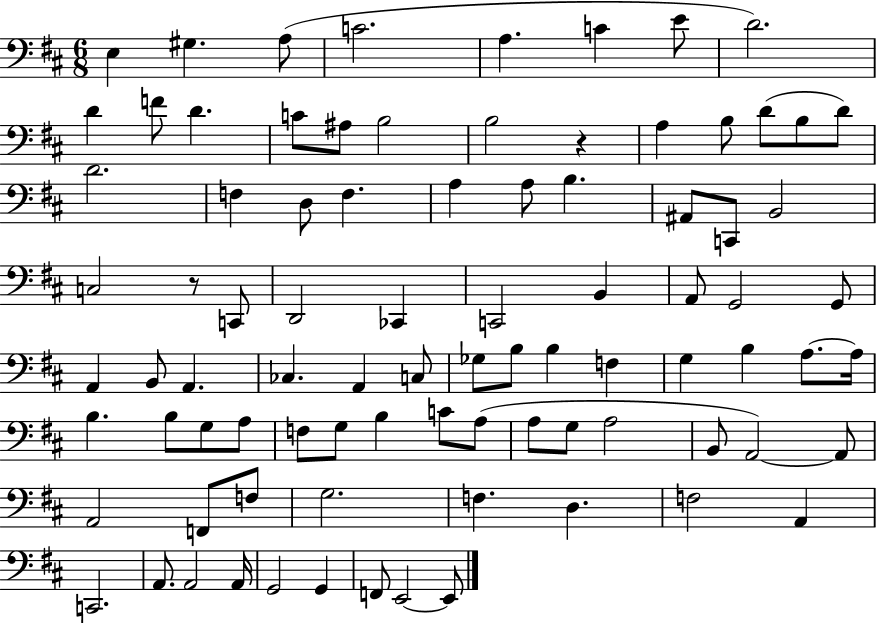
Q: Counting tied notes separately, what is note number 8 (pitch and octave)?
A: D4